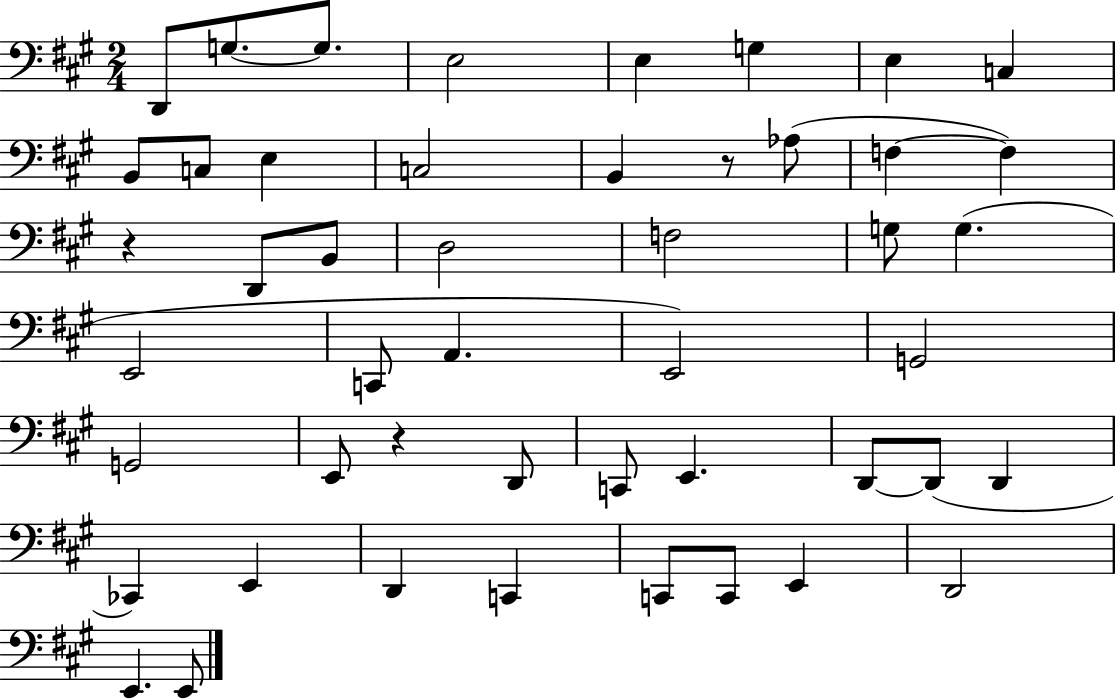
{
  \clef bass
  \numericTimeSignature
  \time 2/4
  \key a \major
  d,8 g8.~ g8. | e2 | e4 g4 | e4 c4 | \break b,8 c8 e4 | c2 | b,4 r8 aes8( | f4~ f4) | \break r4 d,8 b,8 | d2 | f2 | g8 g4.( | \break e,2 | c,8 a,4. | e,2) | g,2 | \break g,2 | e,8 r4 d,8 | c,8 e,4. | d,8~ d,8( d,4 | \break ces,4) e,4 | d,4 c,4 | c,8 c,8 e,4 | d,2 | \break e,4. e,8 | \bar "|."
}